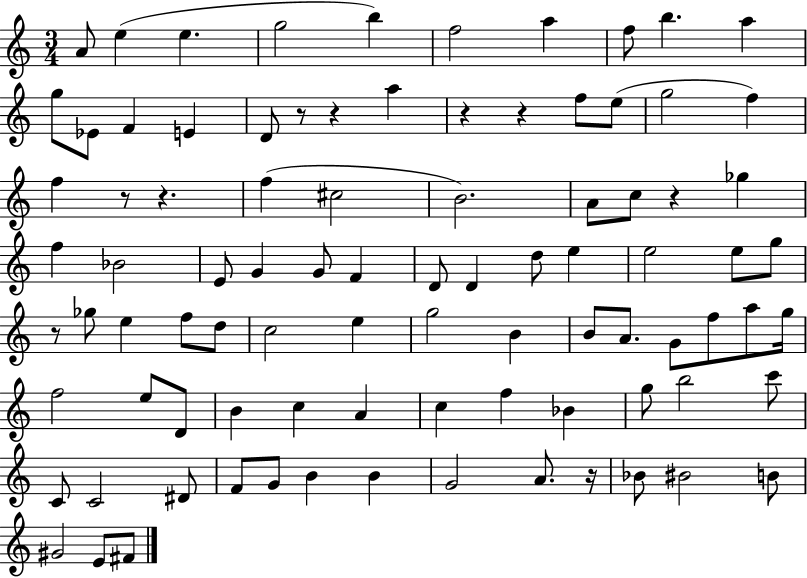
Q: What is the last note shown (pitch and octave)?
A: F#4